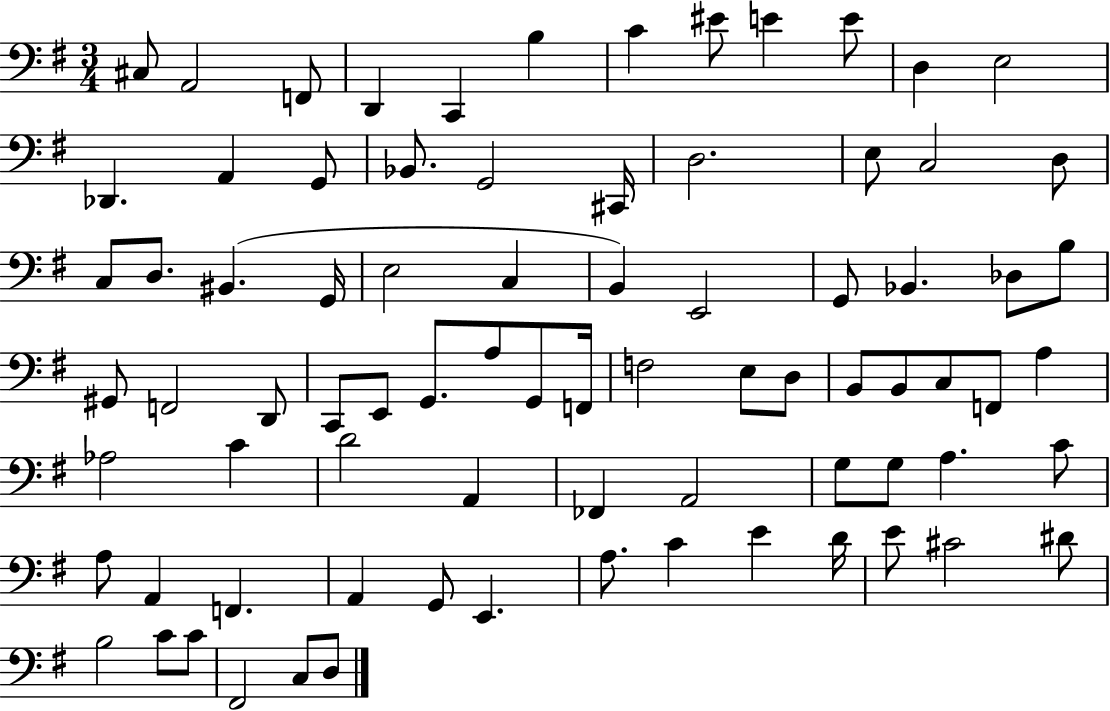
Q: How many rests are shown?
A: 0